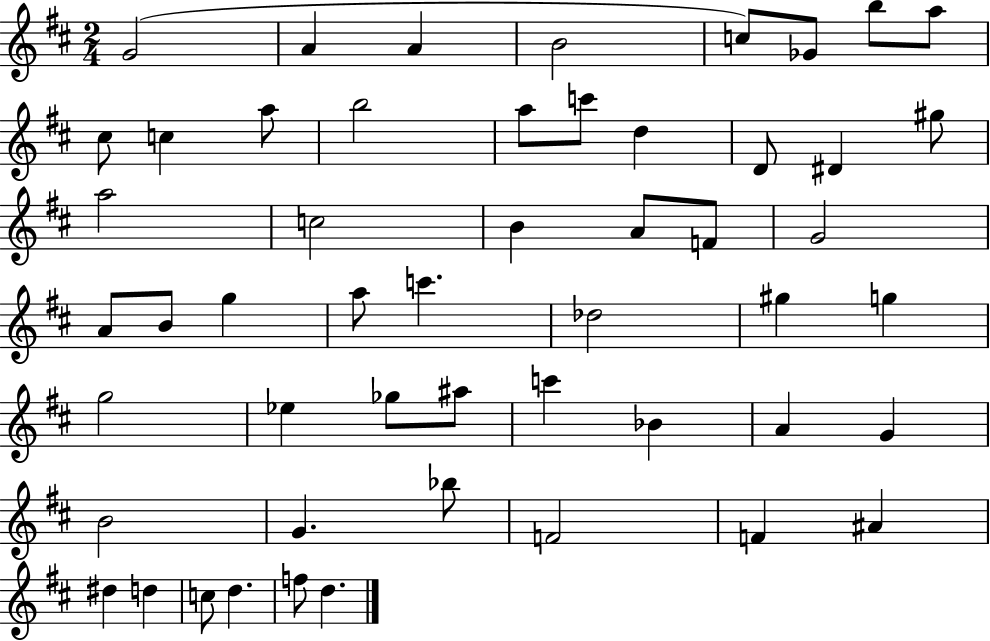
{
  \clef treble
  \numericTimeSignature
  \time 2/4
  \key d \major
  g'2( | a'4 a'4 | b'2 | c''8) ges'8 b''8 a''8 | \break cis''8 c''4 a''8 | b''2 | a''8 c'''8 d''4 | d'8 dis'4 gis''8 | \break a''2 | c''2 | b'4 a'8 f'8 | g'2 | \break a'8 b'8 g''4 | a''8 c'''4. | des''2 | gis''4 g''4 | \break g''2 | ees''4 ges''8 ais''8 | c'''4 bes'4 | a'4 g'4 | \break b'2 | g'4. bes''8 | f'2 | f'4 ais'4 | \break dis''4 d''4 | c''8 d''4. | f''8 d''4. | \bar "|."
}